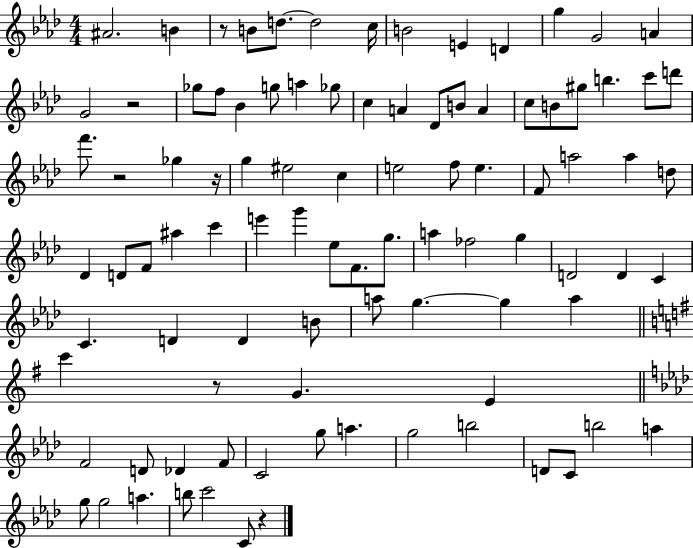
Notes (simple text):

A#4/h. B4/q R/e B4/e D5/e. D5/h C5/s B4/h E4/q D4/q G5/q G4/h A4/q G4/h R/h Gb5/e F5/e Bb4/q G5/e A5/q Gb5/e C5/q A4/q Db4/e B4/e A4/q C5/e B4/e G#5/e B5/q. C6/e D6/e F6/e. R/h Gb5/q R/s G5/q E#5/h C5/q E5/h F5/e E5/q. F4/e A5/h A5/q D5/e Db4/q D4/e F4/e A#5/q C6/q E6/q G6/q Eb5/e F4/e. G5/e. A5/q Fb5/h G5/q D4/h D4/q C4/q C4/q. D4/q D4/q B4/e A5/e G5/q. G5/q A5/q C6/q R/e G4/q. E4/q F4/h D4/e Db4/q F4/e C4/h G5/e A5/q. G5/h B5/h D4/e C4/e B5/h A5/q G5/e G5/h A5/q. B5/e C6/h C4/e R/q